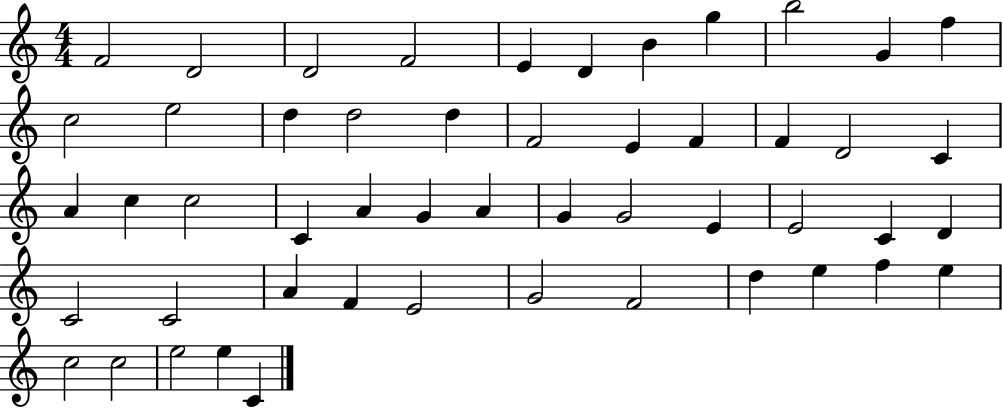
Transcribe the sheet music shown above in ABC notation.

X:1
T:
M:4/4
L:1/8
K:C
F4 D4 | D4 F4 | E2 D2 B2 g2 | b4 G2 f2 |
c4 e4 | d2 d4 d2 | F4 E2 F2 | F2 D4 C2 |
A2 c2 c4 | C2 A2 G2 A2 | G2 G4 E2 | E4 C2 D2 |
C4 C4 | A2 F2 E4 | G4 F4 | d2 e2 f2 e2 |
c4 c4 | e4 e2 C2 |]